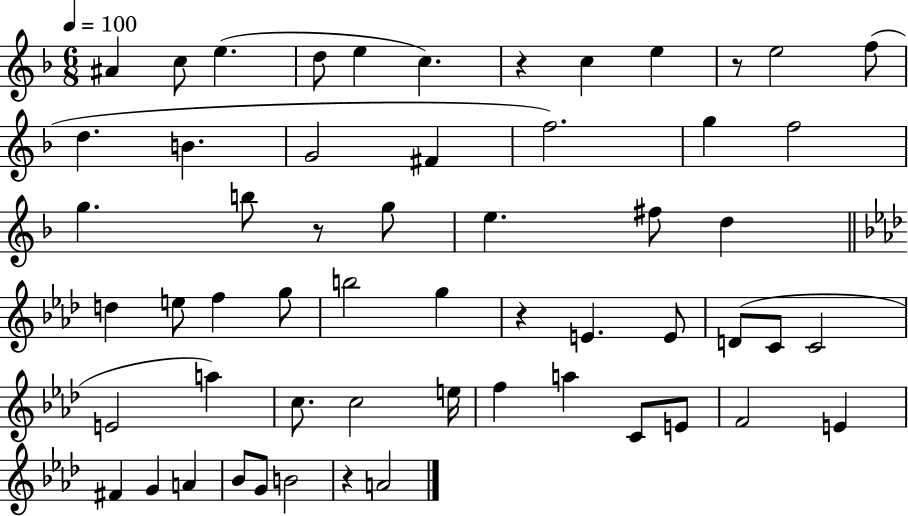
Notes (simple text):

A#4/q C5/e E5/q. D5/e E5/q C5/q. R/q C5/q E5/q R/e E5/h F5/e D5/q. B4/q. G4/h F#4/q F5/h. G5/q F5/h G5/q. B5/e R/e G5/e E5/q. F#5/e D5/q D5/q E5/e F5/q G5/e B5/h G5/q R/q E4/q. E4/e D4/e C4/e C4/h E4/h A5/q C5/e. C5/h E5/s F5/q A5/q C4/e E4/e F4/h E4/q F#4/q G4/q A4/q Bb4/e G4/e B4/h R/q A4/h